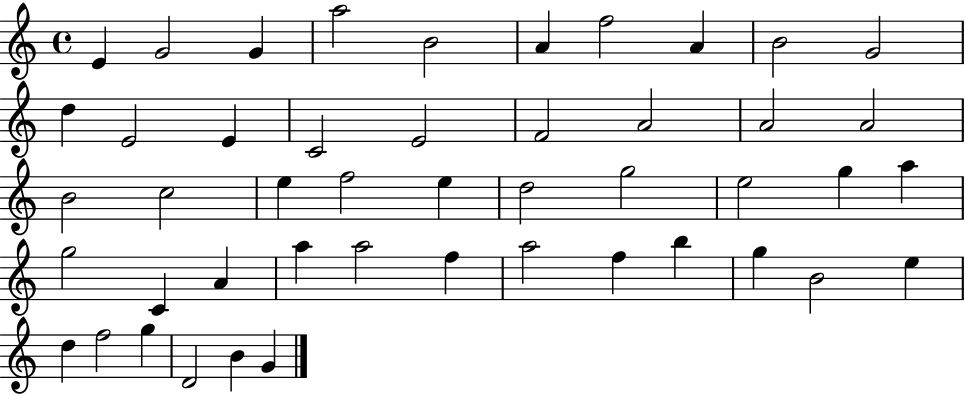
E4/q G4/h G4/q A5/h B4/h A4/q F5/h A4/q B4/h G4/h D5/q E4/h E4/q C4/h E4/h F4/h A4/h A4/h A4/h B4/h C5/h E5/q F5/h E5/q D5/h G5/h E5/h G5/q A5/q G5/h C4/q A4/q A5/q A5/h F5/q A5/h F5/q B5/q G5/q B4/h E5/q D5/q F5/h G5/q D4/h B4/q G4/q